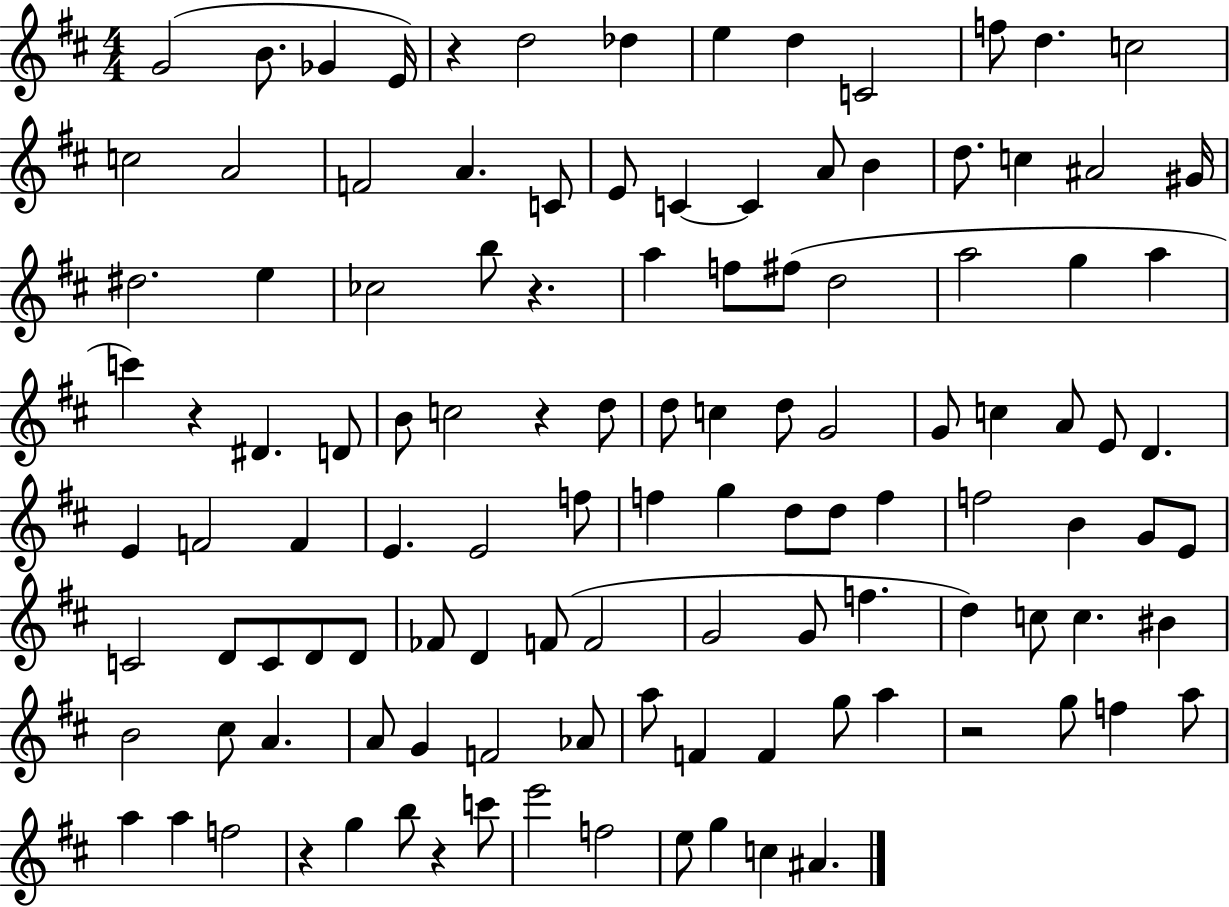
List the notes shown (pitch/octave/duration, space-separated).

G4/h B4/e. Gb4/q E4/s R/q D5/h Db5/q E5/q D5/q C4/h F5/e D5/q. C5/h C5/h A4/h F4/h A4/q. C4/e E4/e C4/q C4/q A4/e B4/q D5/e. C5/q A#4/h G#4/s D#5/h. E5/q Cb5/h B5/e R/q. A5/q F5/e F#5/e D5/h A5/h G5/q A5/q C6/q R/q D#4/q. D4/e B4/e C5/h R/q D5/e D5/e C5/q D5/e G4/h G4/e C5/q A4/e E4/e D4/q. E4/q F4/h F4/q E4/q. E4/h F5/e F5/q G5/q D5/e D5/e F5/q F5/h B4/q G4/e E4/e C4/h D4/e C4/e D4/e D4/e Fb4/e D4/q F4/e F4/h G4/h G4/e F5/q. D5/q C5/e C5/q. B#4/q B4/h C#5/e A4/q. A4/e G4/q F4/h Ab4/e A5/e F4/q F4/q G5/e A5/q R/h G5/e F5/q A5/e A5/q A5/q F5/h R/q G5/q B5/e R/q C6/e E6/h F5/h E5/e G5/q C5/q A#4/q.